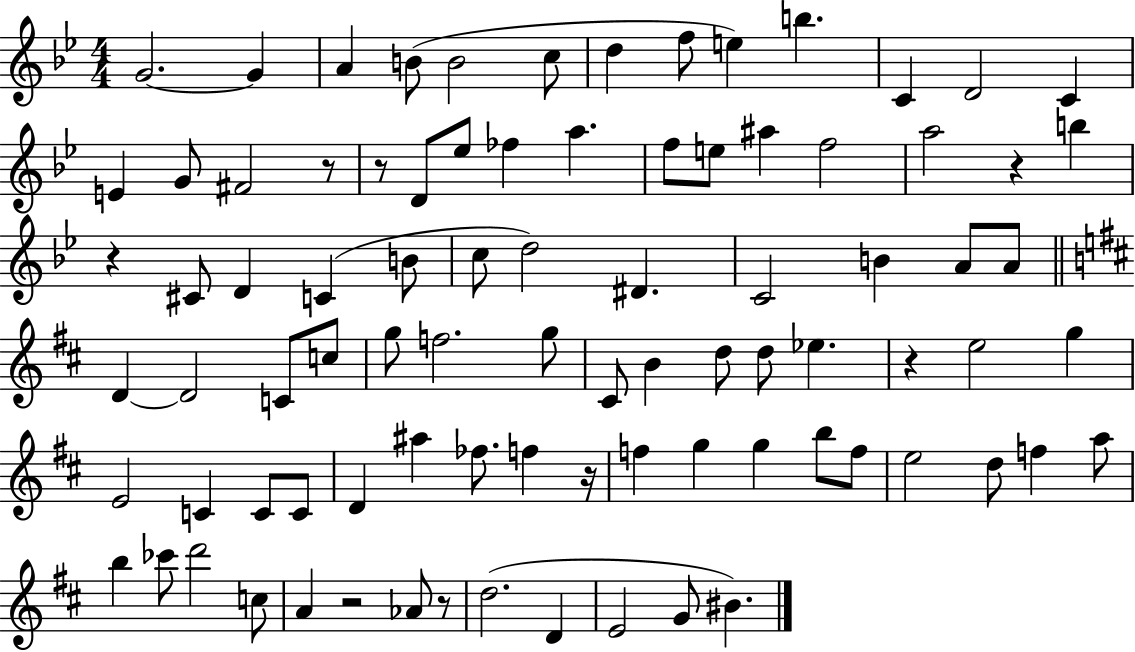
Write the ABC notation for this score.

X:1
T:
M:4/4
L:1/8
K:Bb
G6- G2 | A2 (=B =B4 c | d2 f =e2) =b3 | C2 D4 C2 |
=E2 G ^F4 z | z D e _f2 a3 | f =e ^a2 f4 | a4 z2 =b2 |
z2 ^C D2 (=C2 =B | c d4) ^D3 | C4 =B2 A A ||
K:D
D2- D4 =C =c | g =f6 g | C B2 d d _e3 | z2 e4 g2 |
E4 =C2 =C =C | D2 ^a2 _f3/2 =f2 z/2 | =f2 g2 g2 b =f | e4 d =f2 a |
b2 _c' d'4 =c | A2 z4 _A z | (d6 D2 | E4 G ^B3) |]